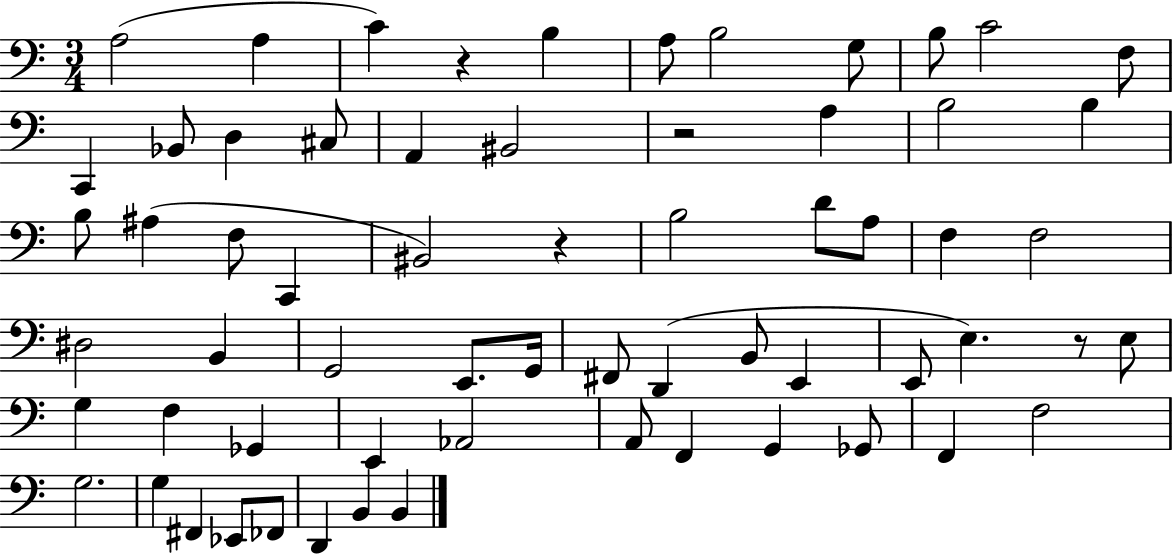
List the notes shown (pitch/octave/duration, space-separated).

A3/h A3/q C4/q R/q B3/q A3/e B3/h G3/e B3/e C4/h F3/e C2/q Bb2/e D3/q C#3/e A2/q B#2/h R/h A3/q B3/h B3/q B3/e A#3/q F3/e C2/q B#2/h R/q B3/h D4/e A3/e F3/q F3/h D#3/h B2/q G2/h E2/e. G2/s F#2/e D2/q B2/e E2/q E2/e E3/q. R/e E3/e G3/q F3/q Gb2/q E2/q Ab2/h A2/e F2/q G2/q Gb2/e F2/q F3/h G3/h. G3/q F#2/q Eb2/e Fb2/e D2/q B2/q B2/q